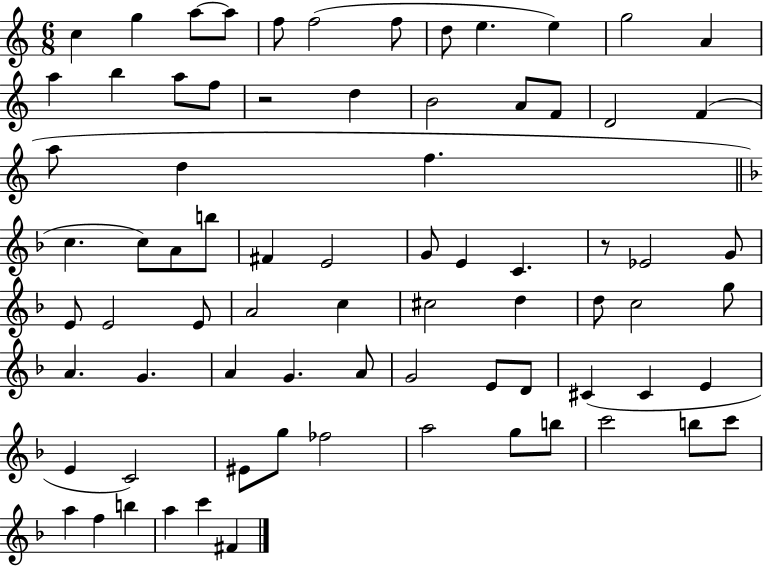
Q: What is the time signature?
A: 6/8